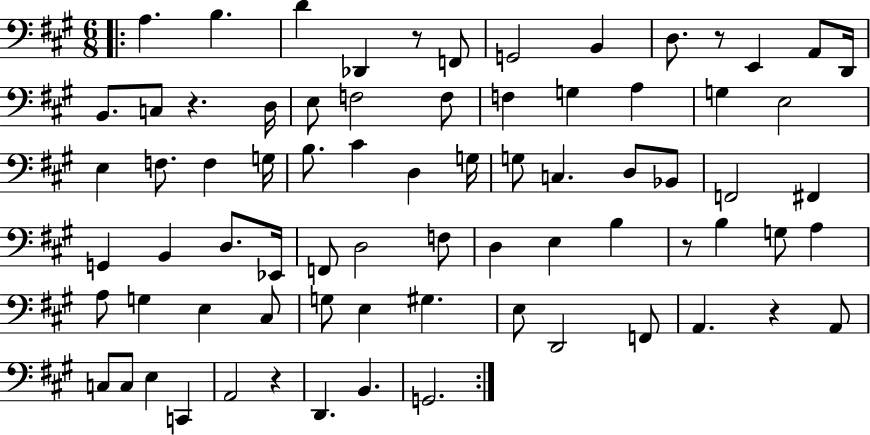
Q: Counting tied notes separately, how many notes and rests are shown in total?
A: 75